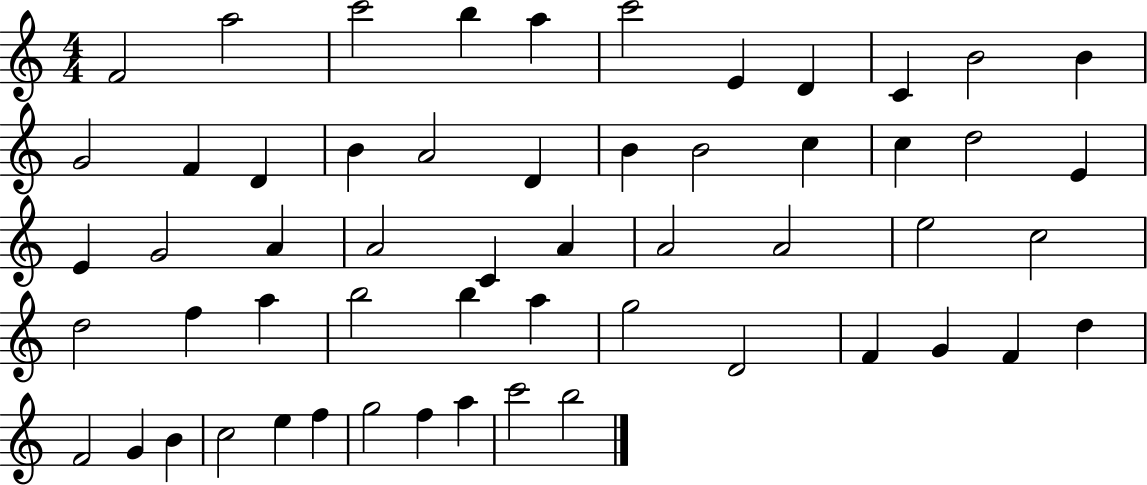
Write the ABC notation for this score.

X:1
T:
M:4/4
L:1/8
K:C
F4 a4 | c'4 b2 a2 | c'4 E2 D2 | C2 B4 B2 |
G4 F2 D2 | B2 A4 D2 | B2 B4 c2 | c2 d4 E2 |
E2 G4 A2 | A4 C2 A2 | A4 A4 | e4 c4 |
d4 f2 a2 | b4 b2 a2 | g4 D4 | F2 G2 F2 d2 |
F4 G2 B2 | c4 e2 f2 | g4 f2 a2 | c'4 b4 |]